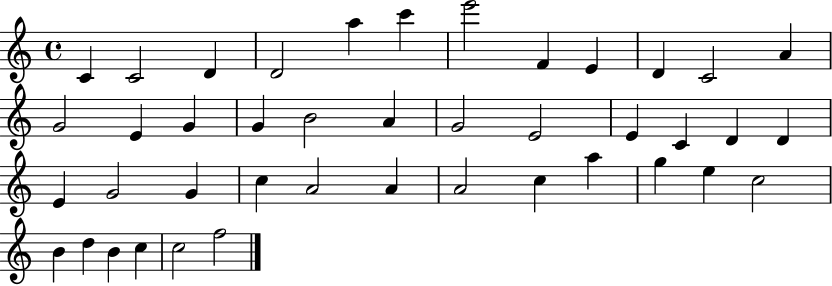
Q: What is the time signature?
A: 4/4